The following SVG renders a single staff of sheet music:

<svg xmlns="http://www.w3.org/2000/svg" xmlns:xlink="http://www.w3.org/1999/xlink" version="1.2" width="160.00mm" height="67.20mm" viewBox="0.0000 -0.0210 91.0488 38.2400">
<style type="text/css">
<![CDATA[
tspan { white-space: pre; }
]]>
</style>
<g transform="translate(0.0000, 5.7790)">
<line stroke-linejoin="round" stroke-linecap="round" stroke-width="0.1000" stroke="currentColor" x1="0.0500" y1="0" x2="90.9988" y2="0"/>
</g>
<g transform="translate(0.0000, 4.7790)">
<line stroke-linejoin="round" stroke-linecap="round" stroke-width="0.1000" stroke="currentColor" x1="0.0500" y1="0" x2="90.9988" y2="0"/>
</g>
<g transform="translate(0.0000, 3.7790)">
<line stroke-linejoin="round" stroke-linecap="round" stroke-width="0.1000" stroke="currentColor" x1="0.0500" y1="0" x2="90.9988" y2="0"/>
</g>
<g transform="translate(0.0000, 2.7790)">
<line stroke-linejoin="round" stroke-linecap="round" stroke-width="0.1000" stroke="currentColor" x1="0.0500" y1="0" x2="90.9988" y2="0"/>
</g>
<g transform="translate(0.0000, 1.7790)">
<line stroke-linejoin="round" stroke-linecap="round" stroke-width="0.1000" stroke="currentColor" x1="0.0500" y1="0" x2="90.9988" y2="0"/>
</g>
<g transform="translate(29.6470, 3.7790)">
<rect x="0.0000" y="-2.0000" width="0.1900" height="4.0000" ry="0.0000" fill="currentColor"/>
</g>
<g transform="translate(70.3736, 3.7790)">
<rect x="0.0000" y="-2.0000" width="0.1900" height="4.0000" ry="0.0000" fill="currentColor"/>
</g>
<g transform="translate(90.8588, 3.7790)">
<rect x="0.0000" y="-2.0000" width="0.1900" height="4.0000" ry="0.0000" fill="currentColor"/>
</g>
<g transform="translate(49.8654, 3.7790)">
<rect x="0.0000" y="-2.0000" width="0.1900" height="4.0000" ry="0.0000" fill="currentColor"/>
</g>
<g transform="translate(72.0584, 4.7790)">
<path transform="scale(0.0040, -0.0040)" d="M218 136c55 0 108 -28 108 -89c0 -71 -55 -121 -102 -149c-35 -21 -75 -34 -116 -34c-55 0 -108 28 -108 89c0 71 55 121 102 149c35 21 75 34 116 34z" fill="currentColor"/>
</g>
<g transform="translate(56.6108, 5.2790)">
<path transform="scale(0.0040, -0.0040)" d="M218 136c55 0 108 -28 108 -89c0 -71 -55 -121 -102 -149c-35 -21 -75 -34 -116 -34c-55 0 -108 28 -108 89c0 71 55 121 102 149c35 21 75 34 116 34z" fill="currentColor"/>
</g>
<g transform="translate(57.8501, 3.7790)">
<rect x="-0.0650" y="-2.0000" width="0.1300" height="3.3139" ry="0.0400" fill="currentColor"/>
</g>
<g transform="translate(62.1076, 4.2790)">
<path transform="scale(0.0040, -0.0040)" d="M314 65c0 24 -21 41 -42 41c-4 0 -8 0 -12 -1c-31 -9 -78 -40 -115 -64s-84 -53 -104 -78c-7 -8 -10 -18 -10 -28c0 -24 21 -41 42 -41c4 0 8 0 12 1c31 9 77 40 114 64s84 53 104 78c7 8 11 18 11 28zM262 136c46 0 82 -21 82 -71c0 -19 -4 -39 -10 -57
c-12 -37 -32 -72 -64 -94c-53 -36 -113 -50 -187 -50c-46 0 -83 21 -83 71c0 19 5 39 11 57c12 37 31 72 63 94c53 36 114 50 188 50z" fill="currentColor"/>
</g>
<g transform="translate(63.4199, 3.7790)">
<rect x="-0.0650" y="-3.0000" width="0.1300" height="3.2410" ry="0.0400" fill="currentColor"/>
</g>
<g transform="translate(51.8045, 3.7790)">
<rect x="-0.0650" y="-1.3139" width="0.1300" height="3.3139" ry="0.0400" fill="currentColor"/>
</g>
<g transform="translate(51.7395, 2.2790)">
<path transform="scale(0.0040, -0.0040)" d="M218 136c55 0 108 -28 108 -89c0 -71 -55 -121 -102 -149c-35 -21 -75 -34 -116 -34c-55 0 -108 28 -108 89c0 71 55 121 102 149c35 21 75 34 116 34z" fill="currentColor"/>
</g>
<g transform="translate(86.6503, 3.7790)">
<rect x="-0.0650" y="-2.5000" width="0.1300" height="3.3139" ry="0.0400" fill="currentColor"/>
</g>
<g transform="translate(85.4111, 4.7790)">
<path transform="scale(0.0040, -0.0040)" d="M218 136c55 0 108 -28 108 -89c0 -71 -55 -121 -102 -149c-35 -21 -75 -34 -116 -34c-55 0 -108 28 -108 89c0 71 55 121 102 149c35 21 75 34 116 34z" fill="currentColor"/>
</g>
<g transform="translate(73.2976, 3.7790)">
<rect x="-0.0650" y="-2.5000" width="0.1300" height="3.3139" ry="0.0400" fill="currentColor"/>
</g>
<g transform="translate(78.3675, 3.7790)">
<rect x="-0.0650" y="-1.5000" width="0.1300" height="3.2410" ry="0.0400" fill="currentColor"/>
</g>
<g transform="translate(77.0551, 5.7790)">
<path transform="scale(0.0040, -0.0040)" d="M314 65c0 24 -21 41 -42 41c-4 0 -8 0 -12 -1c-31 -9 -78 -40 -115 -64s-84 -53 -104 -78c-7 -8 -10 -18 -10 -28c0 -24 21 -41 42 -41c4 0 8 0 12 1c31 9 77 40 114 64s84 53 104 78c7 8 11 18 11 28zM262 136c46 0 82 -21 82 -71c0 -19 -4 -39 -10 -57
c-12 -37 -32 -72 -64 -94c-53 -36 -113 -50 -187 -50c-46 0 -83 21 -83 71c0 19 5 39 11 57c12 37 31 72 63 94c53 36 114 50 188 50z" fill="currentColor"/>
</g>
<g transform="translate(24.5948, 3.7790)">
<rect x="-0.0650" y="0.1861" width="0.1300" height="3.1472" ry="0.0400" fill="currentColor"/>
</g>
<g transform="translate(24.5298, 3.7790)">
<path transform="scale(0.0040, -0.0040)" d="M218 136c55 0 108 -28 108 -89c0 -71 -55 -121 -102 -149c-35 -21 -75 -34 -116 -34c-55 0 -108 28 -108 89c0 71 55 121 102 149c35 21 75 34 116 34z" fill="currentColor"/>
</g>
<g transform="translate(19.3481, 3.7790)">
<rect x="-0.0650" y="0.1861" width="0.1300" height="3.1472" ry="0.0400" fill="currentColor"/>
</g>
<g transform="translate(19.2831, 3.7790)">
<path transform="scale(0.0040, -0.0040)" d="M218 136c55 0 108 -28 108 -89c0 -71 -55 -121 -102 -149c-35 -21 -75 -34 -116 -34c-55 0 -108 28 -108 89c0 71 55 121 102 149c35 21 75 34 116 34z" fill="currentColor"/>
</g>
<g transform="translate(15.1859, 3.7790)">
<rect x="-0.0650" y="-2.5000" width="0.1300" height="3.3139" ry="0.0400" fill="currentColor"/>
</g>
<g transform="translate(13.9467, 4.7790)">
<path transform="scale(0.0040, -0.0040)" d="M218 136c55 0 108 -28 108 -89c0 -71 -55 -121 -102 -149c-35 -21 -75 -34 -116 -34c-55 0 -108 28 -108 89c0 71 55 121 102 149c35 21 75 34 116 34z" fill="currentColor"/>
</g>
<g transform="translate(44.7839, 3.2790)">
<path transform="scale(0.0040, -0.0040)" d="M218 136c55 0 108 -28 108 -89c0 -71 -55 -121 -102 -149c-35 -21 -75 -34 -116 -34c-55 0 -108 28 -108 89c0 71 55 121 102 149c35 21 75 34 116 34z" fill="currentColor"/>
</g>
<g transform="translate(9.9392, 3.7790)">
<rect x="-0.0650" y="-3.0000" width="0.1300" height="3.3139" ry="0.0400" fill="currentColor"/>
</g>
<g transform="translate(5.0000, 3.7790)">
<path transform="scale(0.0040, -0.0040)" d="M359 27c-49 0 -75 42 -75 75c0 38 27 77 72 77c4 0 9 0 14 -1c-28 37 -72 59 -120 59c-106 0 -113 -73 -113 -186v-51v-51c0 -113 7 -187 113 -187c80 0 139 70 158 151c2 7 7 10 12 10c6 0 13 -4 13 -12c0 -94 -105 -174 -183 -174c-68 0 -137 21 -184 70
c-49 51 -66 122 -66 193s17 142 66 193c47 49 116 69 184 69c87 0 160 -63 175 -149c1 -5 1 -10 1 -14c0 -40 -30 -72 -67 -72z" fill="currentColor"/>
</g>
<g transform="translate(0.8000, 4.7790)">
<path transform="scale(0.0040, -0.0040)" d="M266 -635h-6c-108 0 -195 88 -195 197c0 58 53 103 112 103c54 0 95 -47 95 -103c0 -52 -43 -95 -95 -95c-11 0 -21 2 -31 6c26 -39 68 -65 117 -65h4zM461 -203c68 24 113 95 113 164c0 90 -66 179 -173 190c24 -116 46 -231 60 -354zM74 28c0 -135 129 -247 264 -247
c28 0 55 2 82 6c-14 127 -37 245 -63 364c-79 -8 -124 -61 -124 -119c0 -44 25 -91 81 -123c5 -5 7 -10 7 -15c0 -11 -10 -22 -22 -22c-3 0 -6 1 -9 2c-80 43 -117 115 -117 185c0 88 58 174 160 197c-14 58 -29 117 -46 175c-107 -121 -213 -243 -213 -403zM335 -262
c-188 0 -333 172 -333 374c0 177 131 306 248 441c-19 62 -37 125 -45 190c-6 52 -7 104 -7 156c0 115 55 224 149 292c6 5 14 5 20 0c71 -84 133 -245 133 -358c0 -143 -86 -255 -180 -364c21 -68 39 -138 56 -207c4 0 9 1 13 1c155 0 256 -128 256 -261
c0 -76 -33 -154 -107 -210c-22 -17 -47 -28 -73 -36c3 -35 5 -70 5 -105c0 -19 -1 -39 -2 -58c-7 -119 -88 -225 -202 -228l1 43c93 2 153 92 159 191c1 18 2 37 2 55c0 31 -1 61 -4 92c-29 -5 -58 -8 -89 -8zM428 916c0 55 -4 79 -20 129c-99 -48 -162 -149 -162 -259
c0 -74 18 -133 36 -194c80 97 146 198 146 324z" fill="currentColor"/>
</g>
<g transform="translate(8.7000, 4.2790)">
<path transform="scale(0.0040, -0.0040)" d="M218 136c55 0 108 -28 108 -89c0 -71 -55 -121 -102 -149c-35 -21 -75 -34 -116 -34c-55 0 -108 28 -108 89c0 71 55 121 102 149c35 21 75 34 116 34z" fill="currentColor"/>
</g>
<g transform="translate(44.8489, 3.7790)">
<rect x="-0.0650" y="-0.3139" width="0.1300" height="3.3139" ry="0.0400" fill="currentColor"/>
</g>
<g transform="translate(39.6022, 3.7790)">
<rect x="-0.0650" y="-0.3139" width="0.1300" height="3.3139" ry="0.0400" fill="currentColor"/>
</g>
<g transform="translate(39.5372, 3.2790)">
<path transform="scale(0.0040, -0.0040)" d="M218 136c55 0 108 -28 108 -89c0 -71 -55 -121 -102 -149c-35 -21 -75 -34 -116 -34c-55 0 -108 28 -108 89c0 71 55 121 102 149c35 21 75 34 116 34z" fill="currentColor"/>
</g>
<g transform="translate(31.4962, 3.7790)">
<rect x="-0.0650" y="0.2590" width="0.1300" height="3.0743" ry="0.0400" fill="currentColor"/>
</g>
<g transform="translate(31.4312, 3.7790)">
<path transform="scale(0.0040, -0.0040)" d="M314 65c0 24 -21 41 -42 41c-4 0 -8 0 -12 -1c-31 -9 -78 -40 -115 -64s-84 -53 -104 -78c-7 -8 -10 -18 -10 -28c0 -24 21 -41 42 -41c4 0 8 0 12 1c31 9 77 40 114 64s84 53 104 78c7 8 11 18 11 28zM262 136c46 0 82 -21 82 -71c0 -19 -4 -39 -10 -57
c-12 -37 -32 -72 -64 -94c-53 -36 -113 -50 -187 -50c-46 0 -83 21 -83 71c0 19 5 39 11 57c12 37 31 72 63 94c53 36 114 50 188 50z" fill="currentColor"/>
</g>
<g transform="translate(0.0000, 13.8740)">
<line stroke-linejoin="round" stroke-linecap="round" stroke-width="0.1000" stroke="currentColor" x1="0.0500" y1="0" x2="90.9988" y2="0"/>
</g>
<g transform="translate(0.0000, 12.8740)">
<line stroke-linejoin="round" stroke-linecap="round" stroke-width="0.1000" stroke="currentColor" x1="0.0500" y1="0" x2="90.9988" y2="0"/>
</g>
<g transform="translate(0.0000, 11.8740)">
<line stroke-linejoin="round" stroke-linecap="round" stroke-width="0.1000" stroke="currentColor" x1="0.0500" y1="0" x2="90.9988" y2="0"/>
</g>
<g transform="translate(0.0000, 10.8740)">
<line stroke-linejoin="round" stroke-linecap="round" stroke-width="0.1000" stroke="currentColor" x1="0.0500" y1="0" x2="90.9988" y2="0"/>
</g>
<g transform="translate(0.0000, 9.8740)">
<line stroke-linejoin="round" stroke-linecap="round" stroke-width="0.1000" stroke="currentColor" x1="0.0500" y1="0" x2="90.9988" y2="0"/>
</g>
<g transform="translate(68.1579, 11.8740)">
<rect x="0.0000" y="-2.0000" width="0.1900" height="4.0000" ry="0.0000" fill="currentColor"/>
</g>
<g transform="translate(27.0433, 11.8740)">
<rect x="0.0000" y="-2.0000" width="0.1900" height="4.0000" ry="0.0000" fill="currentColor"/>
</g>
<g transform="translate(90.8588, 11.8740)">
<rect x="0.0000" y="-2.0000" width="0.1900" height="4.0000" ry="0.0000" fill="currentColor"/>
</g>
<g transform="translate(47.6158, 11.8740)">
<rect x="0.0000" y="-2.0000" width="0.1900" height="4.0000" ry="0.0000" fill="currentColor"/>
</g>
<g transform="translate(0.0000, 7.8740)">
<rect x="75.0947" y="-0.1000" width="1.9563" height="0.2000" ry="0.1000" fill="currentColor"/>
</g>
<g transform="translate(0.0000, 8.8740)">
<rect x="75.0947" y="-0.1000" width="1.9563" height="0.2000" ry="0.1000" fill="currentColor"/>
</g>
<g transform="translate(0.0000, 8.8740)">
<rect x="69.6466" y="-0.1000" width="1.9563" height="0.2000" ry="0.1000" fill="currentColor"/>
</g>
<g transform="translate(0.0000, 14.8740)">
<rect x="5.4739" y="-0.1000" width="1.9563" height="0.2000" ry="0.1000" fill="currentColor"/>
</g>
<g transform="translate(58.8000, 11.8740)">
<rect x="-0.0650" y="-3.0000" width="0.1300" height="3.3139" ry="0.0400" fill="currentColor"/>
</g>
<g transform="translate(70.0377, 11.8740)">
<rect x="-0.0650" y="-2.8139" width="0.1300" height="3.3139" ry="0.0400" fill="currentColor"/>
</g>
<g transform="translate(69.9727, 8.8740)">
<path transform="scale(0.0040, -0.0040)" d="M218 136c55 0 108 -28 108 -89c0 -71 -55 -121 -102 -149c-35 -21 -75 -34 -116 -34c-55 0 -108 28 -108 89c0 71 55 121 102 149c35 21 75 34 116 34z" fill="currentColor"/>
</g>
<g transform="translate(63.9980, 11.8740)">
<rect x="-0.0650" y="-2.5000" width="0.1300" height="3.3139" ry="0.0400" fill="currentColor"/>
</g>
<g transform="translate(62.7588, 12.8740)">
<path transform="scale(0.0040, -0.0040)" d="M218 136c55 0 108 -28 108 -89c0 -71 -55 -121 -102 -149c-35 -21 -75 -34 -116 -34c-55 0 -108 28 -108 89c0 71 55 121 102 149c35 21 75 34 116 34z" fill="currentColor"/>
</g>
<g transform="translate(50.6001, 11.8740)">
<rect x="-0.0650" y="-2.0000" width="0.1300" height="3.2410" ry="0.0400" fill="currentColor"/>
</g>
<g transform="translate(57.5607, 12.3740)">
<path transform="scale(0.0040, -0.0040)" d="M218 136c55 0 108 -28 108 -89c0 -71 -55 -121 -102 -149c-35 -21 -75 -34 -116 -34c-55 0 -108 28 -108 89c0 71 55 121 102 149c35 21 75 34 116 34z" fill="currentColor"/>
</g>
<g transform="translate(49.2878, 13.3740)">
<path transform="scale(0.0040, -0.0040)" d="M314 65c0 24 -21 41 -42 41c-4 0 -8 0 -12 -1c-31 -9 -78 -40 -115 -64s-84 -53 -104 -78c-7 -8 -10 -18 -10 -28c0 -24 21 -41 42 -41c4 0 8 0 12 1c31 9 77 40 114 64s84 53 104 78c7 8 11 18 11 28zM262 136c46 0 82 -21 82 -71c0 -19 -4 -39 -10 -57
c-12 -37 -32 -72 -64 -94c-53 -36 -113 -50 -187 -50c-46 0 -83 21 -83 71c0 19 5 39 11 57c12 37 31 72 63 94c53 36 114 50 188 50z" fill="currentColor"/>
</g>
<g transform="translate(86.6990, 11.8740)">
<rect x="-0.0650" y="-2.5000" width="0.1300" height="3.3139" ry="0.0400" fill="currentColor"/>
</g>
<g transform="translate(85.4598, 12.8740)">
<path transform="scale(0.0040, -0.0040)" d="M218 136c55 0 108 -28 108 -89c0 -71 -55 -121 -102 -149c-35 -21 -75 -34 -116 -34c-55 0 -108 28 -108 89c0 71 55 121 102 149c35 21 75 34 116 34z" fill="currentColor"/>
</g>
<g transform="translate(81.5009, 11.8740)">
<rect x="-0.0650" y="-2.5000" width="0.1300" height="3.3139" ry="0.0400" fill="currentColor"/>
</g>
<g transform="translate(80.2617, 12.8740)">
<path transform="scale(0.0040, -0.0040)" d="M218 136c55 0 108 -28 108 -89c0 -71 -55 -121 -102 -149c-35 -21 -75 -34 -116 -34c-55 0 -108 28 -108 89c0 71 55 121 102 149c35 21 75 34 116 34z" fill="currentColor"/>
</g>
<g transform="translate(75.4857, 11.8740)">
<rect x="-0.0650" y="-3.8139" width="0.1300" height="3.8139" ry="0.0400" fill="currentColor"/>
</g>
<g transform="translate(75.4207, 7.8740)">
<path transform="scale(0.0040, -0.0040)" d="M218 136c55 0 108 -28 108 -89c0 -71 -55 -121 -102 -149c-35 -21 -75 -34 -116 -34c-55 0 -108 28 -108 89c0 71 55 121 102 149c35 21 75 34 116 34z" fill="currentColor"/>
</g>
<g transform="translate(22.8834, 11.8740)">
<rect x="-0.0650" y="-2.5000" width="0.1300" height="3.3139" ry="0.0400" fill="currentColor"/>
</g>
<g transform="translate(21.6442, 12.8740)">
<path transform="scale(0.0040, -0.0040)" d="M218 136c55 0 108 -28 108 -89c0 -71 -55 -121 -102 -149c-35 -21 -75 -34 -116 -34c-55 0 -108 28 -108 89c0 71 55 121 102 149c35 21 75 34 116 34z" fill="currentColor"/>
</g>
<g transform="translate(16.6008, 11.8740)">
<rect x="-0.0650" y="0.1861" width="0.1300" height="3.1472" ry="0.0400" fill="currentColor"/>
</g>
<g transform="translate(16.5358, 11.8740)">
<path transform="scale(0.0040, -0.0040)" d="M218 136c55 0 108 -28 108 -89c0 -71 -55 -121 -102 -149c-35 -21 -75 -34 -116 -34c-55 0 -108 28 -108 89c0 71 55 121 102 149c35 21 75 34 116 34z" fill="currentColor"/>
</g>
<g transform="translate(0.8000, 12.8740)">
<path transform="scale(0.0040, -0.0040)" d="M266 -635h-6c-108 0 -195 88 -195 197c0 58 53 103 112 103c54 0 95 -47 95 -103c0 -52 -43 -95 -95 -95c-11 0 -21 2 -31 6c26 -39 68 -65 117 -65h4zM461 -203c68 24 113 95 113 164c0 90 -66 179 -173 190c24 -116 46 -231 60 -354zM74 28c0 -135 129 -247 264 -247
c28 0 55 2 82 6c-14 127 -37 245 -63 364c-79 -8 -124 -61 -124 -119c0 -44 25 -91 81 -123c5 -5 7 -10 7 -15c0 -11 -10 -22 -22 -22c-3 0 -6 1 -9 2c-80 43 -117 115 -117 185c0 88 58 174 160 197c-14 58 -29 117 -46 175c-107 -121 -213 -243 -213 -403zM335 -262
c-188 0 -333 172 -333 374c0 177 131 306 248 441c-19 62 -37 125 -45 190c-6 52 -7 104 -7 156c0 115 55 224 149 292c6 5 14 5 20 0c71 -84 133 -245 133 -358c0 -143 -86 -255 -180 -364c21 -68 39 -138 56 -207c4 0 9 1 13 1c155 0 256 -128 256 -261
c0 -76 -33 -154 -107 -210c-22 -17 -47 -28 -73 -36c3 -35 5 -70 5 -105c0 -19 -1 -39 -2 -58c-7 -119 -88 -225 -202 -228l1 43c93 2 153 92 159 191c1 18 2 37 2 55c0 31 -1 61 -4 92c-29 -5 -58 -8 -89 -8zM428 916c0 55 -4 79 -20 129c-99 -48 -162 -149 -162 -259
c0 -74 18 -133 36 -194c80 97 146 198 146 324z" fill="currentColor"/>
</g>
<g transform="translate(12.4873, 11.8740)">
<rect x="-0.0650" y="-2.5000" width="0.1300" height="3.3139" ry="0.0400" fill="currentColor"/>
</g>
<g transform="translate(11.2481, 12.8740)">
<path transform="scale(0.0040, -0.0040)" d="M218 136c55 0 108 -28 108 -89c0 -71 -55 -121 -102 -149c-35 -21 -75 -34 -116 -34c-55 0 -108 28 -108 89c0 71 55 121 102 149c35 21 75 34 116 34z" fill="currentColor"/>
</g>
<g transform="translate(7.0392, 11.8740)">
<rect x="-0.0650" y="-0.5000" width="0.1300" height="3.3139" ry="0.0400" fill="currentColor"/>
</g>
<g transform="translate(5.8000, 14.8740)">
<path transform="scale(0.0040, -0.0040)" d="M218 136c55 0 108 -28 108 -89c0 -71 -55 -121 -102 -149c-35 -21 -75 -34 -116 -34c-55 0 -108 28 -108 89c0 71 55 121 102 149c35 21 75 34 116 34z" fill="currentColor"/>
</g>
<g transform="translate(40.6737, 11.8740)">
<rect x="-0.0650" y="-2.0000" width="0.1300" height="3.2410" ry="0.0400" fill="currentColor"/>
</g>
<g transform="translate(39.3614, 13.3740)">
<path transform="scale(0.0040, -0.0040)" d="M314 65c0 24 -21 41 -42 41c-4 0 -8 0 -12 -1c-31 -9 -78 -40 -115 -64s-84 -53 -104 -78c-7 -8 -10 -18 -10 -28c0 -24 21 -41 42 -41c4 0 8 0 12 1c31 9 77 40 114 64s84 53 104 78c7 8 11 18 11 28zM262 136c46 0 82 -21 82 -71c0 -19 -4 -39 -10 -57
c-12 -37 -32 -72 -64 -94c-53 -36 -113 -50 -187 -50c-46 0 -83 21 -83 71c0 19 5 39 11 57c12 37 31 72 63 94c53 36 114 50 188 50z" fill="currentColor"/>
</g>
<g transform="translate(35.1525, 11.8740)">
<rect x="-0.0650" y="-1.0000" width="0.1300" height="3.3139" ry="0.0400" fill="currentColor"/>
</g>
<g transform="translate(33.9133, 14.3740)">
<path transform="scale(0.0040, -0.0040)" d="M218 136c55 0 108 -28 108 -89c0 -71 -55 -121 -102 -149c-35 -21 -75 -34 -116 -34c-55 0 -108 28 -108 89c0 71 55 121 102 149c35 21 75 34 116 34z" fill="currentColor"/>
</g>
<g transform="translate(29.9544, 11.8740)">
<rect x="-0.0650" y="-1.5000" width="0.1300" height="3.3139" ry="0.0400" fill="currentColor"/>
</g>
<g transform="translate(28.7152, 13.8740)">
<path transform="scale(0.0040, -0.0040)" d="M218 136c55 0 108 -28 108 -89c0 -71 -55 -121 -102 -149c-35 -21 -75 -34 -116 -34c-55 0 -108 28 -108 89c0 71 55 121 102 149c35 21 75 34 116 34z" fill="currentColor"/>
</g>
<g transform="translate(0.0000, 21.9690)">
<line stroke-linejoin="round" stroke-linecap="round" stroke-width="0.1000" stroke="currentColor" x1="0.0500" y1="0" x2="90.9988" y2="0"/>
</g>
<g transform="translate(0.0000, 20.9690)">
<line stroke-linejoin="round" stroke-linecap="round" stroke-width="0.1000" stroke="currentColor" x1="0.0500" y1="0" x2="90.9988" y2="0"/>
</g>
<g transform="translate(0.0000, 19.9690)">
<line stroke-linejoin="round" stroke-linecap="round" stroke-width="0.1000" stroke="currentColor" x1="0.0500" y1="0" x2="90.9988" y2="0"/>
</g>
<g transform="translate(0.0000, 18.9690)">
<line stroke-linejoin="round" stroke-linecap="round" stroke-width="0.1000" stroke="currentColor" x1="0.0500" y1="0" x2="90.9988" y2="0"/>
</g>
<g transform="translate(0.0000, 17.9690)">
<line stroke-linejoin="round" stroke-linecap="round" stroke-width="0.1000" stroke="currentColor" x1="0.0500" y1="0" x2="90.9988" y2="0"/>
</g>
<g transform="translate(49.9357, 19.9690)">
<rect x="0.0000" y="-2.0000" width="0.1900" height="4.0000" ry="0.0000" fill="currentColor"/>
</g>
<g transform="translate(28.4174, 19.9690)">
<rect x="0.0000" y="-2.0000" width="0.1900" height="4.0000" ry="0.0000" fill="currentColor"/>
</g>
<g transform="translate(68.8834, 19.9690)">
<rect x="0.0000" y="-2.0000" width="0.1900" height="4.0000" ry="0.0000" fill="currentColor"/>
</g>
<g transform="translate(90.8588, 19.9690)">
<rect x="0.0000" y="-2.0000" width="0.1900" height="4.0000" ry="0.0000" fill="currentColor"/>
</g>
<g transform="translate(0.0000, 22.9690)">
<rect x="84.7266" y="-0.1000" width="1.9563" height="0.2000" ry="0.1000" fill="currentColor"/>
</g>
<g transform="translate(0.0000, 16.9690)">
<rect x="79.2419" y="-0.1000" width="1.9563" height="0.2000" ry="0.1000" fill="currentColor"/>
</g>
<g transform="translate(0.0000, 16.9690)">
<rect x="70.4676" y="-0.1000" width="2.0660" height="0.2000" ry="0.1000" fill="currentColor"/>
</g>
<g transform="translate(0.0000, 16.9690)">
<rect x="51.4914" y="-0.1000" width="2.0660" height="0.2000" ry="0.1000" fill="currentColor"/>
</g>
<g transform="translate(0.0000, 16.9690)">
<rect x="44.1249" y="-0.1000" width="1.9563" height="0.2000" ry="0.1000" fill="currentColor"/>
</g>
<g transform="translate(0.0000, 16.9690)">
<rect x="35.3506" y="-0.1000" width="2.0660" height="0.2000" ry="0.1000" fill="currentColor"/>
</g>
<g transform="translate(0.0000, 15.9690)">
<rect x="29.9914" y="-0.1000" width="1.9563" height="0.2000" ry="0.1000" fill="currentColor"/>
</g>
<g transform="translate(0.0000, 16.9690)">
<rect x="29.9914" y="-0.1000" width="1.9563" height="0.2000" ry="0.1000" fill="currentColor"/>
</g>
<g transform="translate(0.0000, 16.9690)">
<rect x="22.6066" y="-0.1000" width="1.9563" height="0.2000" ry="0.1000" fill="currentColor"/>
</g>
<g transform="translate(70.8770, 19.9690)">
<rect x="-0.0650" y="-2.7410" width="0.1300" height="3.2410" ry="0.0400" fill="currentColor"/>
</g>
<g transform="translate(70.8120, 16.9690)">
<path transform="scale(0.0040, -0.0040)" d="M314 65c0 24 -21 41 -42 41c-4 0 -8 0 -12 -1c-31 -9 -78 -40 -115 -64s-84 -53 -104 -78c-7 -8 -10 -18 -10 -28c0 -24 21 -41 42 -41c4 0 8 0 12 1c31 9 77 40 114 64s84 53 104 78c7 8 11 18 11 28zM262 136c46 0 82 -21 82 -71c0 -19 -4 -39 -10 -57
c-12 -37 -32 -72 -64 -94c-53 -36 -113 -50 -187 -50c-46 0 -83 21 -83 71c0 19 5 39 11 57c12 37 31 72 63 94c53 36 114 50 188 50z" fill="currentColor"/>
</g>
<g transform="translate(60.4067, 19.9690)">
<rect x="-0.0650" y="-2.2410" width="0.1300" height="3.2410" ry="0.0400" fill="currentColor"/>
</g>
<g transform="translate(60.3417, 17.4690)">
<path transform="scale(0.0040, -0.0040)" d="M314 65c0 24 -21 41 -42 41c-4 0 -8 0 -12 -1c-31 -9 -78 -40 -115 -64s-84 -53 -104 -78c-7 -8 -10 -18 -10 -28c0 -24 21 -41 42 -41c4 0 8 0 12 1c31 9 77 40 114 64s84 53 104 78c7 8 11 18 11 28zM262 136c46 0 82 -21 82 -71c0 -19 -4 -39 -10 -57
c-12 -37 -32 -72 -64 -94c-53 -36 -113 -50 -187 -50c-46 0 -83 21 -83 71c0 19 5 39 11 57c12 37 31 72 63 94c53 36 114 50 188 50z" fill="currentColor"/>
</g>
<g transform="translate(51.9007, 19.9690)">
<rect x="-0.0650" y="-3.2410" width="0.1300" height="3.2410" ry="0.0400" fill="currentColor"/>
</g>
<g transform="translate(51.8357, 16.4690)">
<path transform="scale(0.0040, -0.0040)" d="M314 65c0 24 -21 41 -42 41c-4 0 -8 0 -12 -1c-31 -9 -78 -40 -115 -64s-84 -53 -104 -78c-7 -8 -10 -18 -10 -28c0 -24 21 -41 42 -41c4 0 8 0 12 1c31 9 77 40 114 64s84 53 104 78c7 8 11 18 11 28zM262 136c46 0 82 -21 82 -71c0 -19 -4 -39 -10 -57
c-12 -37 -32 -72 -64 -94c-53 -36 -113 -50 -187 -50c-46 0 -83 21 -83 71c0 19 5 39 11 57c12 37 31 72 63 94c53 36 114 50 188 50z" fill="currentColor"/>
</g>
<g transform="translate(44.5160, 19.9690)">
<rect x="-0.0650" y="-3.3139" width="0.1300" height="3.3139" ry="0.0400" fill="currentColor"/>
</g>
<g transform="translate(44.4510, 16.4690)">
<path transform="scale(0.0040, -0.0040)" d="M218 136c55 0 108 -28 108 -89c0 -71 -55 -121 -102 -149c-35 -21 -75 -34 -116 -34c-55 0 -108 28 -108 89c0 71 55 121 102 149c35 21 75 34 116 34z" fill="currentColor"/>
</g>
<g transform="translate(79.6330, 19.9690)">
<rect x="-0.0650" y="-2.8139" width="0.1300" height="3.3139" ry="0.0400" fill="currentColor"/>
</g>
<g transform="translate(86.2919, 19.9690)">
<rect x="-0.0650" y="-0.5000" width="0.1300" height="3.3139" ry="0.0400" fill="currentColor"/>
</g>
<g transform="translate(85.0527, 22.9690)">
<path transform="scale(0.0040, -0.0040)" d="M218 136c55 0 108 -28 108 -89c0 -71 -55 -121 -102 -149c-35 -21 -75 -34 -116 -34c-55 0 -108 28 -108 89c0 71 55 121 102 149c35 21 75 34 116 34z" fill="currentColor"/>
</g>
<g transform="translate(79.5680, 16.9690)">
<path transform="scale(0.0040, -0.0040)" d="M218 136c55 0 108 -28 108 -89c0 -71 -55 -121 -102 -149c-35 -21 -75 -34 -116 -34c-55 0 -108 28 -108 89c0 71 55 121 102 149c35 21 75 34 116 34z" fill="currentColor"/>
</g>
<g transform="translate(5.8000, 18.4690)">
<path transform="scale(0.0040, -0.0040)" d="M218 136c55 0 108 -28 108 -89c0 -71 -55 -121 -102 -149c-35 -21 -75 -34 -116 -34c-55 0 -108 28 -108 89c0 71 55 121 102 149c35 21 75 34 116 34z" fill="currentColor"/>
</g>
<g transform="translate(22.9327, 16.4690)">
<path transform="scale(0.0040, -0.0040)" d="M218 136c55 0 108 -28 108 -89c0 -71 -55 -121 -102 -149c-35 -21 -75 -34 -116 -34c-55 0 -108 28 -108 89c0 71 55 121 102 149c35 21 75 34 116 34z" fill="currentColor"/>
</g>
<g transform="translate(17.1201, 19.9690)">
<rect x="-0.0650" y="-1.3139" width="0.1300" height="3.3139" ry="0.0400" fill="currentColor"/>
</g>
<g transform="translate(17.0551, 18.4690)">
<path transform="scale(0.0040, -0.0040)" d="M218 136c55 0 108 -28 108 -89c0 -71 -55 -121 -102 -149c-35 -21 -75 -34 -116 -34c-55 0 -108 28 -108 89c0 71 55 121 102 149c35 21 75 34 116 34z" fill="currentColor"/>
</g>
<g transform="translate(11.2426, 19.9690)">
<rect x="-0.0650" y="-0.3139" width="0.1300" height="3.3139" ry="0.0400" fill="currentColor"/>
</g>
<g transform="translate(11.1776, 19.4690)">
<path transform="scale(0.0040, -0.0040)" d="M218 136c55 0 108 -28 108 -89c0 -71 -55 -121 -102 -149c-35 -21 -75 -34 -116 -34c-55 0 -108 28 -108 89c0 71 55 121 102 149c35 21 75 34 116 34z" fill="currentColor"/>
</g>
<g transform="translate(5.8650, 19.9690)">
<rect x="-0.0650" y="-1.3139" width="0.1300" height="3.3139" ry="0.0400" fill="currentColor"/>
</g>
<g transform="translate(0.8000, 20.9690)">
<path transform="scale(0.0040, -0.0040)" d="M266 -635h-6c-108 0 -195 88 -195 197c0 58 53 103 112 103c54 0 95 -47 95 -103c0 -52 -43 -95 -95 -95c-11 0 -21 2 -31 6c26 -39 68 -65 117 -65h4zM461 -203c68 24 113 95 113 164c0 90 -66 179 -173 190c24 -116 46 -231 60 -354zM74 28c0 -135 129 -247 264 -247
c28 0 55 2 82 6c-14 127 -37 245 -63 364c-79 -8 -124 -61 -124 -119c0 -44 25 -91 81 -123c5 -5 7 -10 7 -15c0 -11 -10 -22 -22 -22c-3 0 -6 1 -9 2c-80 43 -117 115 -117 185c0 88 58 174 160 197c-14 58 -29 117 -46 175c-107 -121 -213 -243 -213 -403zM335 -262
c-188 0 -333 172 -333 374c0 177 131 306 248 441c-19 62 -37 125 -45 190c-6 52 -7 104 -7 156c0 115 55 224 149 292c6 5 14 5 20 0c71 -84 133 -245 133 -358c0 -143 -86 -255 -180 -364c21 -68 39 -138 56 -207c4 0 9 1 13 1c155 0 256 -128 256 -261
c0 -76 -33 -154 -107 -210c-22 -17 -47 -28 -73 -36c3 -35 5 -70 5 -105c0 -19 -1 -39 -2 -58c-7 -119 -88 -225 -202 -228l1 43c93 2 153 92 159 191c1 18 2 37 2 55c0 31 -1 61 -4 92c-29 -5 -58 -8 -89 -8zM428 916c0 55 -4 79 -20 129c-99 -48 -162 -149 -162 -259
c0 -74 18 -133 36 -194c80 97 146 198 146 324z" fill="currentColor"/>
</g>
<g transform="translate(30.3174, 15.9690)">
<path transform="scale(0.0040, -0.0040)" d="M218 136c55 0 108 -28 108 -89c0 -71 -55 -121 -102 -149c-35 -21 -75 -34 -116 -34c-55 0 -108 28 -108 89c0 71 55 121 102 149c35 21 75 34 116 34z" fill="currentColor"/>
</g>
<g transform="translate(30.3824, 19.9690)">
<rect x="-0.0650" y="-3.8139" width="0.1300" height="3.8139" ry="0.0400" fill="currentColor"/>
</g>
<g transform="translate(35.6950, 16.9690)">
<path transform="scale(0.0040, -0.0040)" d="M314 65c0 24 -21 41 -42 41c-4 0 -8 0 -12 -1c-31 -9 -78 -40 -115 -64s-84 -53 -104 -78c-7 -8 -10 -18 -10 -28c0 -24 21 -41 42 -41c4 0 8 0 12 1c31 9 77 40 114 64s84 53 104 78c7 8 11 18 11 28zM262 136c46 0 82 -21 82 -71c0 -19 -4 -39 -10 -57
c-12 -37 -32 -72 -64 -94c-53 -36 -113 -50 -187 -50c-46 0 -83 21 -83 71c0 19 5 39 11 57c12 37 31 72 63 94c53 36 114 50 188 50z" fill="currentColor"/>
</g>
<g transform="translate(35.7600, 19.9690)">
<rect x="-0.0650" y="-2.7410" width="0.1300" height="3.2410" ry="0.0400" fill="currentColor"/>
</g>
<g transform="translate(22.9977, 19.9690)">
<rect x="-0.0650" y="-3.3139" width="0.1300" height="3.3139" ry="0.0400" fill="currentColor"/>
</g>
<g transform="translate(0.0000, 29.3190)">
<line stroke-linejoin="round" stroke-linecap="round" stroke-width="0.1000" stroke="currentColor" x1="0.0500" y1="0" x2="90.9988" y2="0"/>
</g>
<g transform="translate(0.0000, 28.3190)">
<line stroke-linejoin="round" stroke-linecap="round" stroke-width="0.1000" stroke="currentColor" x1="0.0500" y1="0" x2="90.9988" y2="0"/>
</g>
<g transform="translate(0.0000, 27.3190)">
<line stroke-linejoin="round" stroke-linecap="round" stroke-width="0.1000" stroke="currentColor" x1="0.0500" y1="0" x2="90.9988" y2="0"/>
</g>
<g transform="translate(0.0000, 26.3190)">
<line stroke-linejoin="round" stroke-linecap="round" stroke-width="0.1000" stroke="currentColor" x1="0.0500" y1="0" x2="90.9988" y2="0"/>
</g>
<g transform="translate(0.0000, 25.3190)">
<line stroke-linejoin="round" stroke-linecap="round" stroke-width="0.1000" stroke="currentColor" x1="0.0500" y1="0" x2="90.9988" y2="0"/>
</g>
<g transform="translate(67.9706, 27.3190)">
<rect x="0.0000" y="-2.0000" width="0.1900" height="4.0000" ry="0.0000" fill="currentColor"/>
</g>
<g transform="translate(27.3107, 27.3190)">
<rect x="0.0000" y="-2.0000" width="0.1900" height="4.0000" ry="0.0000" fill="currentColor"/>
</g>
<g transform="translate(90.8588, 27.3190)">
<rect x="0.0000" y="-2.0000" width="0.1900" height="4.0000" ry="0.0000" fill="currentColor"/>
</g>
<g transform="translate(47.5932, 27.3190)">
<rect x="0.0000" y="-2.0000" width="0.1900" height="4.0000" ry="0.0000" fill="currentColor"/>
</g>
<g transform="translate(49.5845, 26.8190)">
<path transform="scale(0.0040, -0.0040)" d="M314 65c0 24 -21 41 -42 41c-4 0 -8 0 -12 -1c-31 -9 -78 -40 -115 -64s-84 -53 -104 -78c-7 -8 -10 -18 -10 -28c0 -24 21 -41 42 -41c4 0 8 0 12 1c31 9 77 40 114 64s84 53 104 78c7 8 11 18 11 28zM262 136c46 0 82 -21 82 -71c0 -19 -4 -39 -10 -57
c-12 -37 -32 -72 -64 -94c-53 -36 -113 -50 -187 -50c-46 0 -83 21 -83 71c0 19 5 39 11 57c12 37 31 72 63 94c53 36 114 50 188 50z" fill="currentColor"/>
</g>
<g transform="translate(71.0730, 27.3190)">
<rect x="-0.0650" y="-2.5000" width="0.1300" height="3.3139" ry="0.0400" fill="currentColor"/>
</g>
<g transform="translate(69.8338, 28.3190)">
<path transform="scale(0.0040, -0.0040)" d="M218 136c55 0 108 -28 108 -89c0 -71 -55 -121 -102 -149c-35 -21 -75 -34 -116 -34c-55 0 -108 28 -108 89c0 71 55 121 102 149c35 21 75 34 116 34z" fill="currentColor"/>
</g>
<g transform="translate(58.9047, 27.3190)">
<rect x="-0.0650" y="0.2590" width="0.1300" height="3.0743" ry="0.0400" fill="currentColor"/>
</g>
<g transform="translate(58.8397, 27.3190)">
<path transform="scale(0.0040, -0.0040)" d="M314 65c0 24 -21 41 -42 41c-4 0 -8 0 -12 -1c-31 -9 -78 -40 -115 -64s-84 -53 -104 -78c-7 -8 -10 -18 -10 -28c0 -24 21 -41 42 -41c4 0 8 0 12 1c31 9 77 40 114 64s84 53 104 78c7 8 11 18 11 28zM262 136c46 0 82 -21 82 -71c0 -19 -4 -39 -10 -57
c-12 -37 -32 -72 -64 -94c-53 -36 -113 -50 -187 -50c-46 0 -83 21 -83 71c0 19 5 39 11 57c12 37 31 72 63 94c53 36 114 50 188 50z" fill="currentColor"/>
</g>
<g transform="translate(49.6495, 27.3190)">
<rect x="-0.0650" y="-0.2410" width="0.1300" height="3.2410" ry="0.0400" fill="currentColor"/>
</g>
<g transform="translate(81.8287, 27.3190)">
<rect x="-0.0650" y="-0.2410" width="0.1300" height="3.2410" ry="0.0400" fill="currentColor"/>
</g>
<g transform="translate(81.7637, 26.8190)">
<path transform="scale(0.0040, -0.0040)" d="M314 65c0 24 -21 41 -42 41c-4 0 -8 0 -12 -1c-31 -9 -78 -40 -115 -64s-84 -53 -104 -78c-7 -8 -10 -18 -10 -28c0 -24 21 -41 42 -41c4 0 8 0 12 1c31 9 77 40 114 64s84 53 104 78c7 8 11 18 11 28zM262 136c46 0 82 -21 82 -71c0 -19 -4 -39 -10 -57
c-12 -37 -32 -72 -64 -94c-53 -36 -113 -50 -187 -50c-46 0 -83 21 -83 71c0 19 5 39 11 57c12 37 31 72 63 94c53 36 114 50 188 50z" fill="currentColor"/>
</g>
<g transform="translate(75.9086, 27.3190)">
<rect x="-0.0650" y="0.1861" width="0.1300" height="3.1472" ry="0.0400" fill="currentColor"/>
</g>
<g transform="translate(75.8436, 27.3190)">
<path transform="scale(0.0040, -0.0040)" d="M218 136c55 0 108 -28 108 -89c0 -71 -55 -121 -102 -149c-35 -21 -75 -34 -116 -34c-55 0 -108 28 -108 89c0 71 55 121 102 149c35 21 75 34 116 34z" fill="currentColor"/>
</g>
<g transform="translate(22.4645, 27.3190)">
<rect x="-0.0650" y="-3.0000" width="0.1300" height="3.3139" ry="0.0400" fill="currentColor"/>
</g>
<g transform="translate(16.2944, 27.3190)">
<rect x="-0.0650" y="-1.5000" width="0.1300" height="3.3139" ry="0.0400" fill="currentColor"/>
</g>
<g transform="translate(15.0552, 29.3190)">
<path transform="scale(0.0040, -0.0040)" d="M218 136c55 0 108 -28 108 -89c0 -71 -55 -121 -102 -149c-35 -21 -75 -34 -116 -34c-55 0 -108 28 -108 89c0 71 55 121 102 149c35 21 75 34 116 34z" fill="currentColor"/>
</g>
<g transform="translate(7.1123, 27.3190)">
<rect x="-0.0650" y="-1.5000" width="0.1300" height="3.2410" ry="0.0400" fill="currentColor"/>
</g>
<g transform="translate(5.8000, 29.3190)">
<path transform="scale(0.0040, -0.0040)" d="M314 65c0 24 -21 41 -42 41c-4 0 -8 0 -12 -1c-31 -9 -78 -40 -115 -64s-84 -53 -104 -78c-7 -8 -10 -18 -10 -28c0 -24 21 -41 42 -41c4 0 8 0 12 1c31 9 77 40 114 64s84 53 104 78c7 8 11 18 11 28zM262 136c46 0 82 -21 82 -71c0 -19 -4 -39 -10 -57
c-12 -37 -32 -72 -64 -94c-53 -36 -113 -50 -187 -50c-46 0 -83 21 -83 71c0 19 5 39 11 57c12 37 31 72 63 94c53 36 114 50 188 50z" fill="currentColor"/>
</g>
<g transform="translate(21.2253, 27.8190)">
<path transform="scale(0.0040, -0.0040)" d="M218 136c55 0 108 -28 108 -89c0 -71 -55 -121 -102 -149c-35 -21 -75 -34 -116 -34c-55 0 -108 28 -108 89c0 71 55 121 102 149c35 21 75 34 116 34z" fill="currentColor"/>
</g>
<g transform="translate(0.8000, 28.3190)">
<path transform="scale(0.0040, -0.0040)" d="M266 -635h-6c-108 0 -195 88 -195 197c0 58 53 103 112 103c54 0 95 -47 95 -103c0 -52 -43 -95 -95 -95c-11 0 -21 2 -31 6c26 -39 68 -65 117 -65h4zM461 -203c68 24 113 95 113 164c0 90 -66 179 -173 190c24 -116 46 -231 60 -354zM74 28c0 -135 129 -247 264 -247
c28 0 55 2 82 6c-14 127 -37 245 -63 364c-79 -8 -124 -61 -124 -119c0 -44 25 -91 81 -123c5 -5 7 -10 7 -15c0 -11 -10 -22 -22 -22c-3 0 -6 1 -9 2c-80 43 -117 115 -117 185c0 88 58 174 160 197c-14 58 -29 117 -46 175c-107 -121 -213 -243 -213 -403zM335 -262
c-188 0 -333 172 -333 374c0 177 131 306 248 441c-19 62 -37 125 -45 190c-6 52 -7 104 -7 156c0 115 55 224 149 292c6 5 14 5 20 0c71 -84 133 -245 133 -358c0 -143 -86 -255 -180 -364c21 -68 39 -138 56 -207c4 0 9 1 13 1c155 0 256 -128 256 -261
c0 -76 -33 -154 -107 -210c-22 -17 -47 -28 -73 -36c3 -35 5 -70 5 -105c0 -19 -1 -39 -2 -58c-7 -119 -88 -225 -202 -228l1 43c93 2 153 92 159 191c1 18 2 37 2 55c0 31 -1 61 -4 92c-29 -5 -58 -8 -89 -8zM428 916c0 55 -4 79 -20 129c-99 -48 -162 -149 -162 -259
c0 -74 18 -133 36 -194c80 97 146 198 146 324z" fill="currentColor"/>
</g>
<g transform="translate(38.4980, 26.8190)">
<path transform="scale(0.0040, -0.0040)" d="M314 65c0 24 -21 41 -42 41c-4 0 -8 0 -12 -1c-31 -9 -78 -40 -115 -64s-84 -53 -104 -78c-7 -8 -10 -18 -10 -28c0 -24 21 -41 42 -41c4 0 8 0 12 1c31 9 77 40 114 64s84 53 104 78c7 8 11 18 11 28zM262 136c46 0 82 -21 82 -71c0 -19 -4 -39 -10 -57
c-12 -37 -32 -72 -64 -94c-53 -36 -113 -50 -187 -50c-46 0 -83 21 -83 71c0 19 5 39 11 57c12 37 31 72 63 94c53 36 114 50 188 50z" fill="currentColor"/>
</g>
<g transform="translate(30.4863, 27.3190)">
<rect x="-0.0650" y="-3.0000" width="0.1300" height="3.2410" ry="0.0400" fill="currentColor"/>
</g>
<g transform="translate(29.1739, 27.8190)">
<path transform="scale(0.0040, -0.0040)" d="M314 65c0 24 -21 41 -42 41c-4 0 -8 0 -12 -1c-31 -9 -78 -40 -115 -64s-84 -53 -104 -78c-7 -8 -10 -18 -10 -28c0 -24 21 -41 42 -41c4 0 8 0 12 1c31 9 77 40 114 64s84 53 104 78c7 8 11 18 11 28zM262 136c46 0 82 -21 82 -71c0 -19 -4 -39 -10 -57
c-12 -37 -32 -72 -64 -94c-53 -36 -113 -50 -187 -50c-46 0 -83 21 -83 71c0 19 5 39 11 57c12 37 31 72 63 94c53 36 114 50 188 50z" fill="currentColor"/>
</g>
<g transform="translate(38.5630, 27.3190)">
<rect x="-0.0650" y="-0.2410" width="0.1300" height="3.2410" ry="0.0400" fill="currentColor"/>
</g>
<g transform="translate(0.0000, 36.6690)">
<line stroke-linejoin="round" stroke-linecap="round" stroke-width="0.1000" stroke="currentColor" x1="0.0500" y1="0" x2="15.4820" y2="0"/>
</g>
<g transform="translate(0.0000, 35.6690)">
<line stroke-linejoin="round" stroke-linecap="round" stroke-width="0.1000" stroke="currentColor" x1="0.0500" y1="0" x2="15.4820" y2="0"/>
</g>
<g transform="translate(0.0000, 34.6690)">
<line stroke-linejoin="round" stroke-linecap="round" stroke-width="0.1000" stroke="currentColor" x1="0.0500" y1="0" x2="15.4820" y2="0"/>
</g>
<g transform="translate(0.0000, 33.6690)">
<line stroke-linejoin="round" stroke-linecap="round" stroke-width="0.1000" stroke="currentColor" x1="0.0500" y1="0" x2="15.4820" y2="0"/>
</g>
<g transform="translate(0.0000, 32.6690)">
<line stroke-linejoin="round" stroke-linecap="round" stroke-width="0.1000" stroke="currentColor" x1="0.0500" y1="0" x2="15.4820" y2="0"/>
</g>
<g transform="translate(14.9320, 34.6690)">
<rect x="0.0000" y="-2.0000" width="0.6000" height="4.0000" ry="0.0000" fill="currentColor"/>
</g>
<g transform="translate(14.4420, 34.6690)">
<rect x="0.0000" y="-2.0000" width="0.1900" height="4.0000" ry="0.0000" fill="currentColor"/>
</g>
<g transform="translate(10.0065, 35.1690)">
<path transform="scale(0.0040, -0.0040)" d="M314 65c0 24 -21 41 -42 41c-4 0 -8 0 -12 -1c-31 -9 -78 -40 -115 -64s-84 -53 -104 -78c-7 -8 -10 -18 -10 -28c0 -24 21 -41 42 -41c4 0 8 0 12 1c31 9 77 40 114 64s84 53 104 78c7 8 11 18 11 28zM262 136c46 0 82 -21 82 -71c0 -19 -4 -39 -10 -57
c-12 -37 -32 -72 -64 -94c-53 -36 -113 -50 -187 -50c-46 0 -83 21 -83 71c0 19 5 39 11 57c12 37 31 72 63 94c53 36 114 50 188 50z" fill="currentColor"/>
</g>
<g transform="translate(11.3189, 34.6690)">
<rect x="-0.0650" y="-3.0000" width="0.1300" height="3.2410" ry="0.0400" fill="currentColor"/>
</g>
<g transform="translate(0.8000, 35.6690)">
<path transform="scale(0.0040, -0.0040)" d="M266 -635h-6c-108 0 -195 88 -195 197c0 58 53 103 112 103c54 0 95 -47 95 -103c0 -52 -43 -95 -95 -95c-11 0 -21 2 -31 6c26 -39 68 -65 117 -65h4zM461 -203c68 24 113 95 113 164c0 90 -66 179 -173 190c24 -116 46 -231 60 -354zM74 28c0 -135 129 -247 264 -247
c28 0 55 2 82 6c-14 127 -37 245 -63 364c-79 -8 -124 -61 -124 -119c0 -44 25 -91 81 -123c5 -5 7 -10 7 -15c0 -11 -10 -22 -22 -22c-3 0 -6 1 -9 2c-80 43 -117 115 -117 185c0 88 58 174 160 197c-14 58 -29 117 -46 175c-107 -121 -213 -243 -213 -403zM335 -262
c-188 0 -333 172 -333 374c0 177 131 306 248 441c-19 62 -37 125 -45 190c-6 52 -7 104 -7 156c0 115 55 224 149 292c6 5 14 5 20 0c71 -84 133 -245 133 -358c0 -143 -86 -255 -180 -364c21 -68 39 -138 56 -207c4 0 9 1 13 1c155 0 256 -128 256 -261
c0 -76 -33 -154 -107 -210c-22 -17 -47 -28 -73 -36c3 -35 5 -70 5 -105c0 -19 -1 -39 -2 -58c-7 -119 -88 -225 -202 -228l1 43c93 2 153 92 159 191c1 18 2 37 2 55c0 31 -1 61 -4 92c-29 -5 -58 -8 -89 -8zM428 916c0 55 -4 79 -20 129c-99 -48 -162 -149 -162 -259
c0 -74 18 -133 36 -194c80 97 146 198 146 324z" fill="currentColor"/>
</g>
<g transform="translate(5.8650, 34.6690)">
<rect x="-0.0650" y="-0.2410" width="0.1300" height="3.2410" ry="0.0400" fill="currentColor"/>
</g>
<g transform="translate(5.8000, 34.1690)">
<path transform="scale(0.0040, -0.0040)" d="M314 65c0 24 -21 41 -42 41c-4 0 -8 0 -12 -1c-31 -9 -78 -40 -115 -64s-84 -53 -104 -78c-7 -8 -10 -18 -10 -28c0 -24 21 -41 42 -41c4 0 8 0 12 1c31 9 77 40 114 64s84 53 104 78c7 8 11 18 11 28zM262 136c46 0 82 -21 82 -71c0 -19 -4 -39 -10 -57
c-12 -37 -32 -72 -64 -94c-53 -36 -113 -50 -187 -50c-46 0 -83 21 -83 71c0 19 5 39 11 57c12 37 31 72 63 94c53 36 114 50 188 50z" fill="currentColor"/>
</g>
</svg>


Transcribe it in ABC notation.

X:1
T:
M:C
L:1/8
K:C
A2 G2 B2 B2 | B4 c2 c2 | e2 F2 A4 | G2 E4 G2 |
C2 G2 B2 G2 | E2 D2 F4 | F4 A2 G2 | a2 c'2 G2 G2 |
e2 c2 e2 b2 | c'2 a4 b2 | b4 g4 | a4 a2 C2 |
E4 E2 A2 | A4 c4 | c4 B4 | G2 B2 c4 |
c4 A4 |]